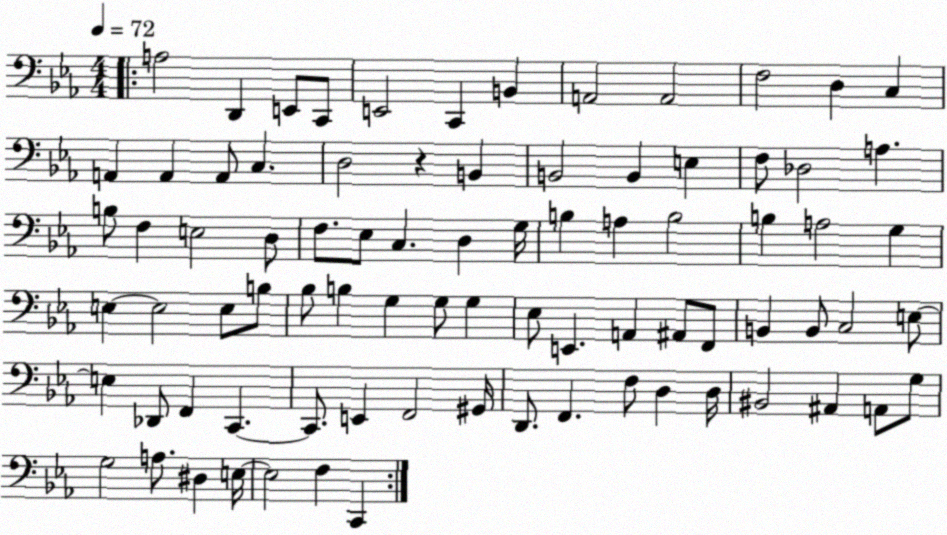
X:1
T:
M:4/4
L:1/8
Q:1/4=72
K:Eb clef=bass
|: =A,4 D,,2 =E,, C,, | =E,,4 C,,2 =B,,2 | =A,,4 =A,,4 | F,4 D,2 C,2 |
=A,,2 =A,,2 =A,, C,3 | D,4 z2 =B,,2 | =B,,4 =B,,2 =E,2 | F, _D,4 =A,3 |
=B, F,2 =E,4 D, | F,3/2 E, C,3 D,2 G,/2 | =B,2 =A,2 =B,4 | =B,2 =A,4 G,2 |
=E,2- =E,4 =E, =B, | B, =B,2 G,2 G, G,2 | E, =E,,3 =A,,2 ^A,, F,, | =B,,2 =B,, C,4 =E,- |
=E,2 _D,, F,,2 C,,3- | C,,3/2 =E,,2 F,,4 ^G,,/2 | D,,3/2 F,,3 F, D,2 D,/2 | ^B,,4 ^A,,2 =A,, G, |
G,4 =A,3/2 ^D,2 =E,/2- | =E,4 F,2 C,,2 :|